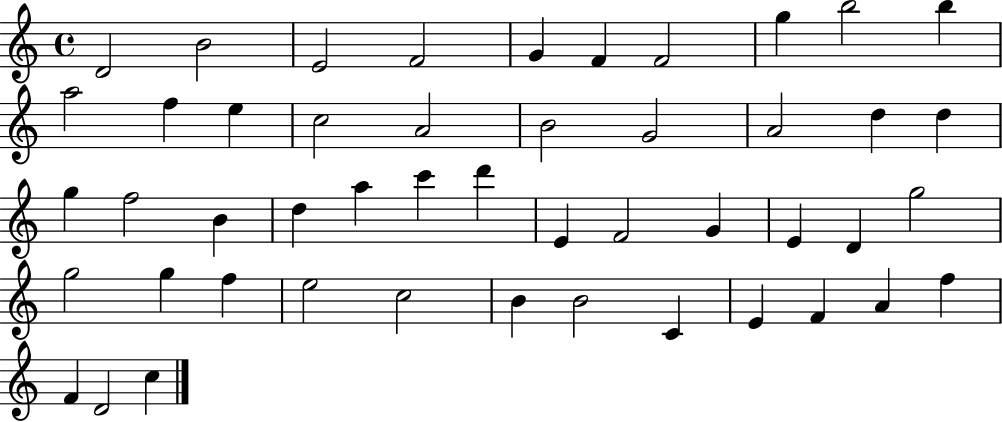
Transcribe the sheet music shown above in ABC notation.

X:1
T:
M:C
L:1/8
K:C
D4 B4 | E4 F4 | G2 F2 F4 | g2 b4 b2 |
a4 f2 e2 | c4 A4 | B4 G4 | A4 d2 d2 |
g2 f4 B2 | d2 a2 c'2 d'2 | E2 F4 G2 | E2 D2 g4 |
g4 g2 f2 | e4 c4 | B2 B4 C2 | E2 F2 A2 f2 |
F2 D4 c2 |]